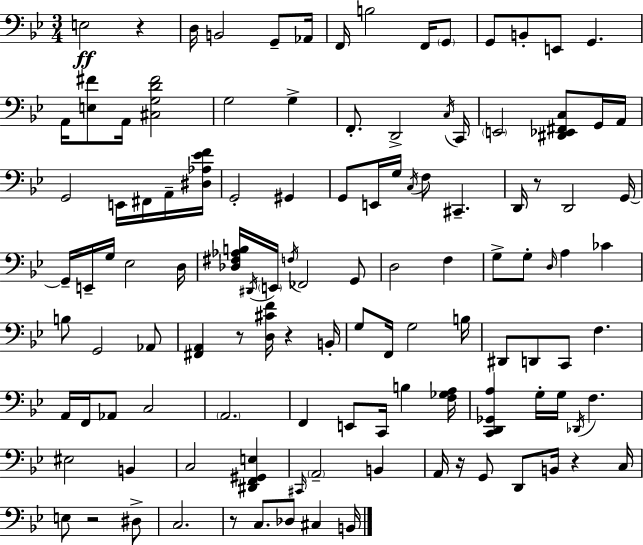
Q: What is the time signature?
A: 3/4